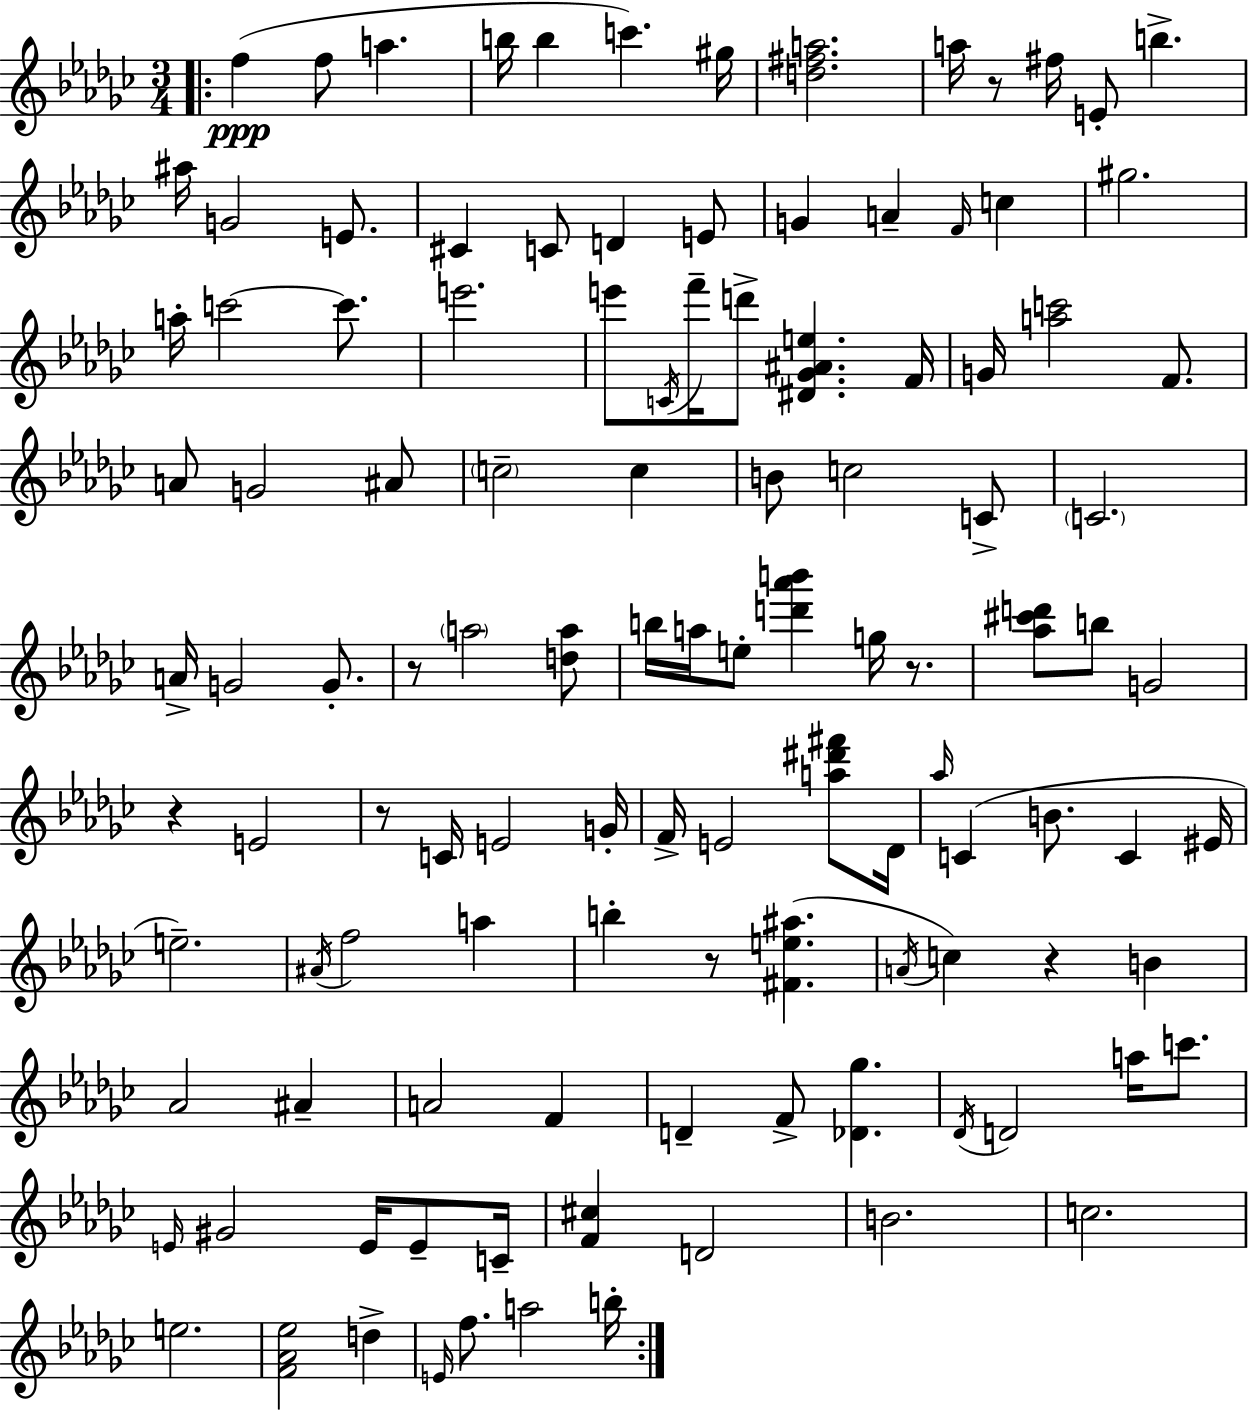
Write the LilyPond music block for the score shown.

{
  \clef treble
  \numericTimeSignature
  \time 3/4
  \key ees \minor
  \repeat volta 2 { \bar ".|:" f''4(\ppp f''8 a''4. | b''16 b''4 c'''4.) gis''16 | <d'' fis'' a''>2. | a''16 r8 fis''16 e'8-. b''4.-> | \break ais''16 g'2 e'8. | cis'4 c'8 d'4 e'8 | g'4 a'4-- \grace { f'16 } c''4 | gis''2. | \break a''16-. c'''2~ c'''8. | e'''2. | e'''8 \acciaccatura { c'16 } f'''16-- d'''8-> <dis' ges' ais' e''>4. f'16 | g'16 <a'' c'''>2 f'8. | \break a'8 g'2 ais'8 | \parenthesize c''2-- c''4 | b'8 c''2 c'8-> | \parenthesize c'2. | \break a'16-> g'2 g'8.-. | r8 \parenthesize a''2 <d'' a''>8 | b''16 a''16 e''8-. <d''' aes''' b'''>4 g''16 r8. | <aes'' cis''' d'''>8 b''8 g'2 | \break r4 e'2 | r8 c'16 e'2 g'16-. | f'16-> e'2 <a'' dis''' fis'''>8 des'16 | \grace { aes''16 }( c'4 b'8. c'4 eis'16 | \break e''2.--) | \acciaccatura { ais'16 } f''2 a''4 | b''4-. r8 <fis' e'' ais''>4.( | \acciaccatura { a'16 } c''4) r4 b'4 | \break aes'2 ais'4-- | a'2 f'4 | d'4-- f'8-> <des' ges''>4. | \acciaccatura { des'16 } d'2 a''16 c'''8. | \break \grace { e'16 } gis'2 e'16 e'8-- c'16-- | <f' cis''>4 d'2 | b'2. | c''2. | \break e''2. | <f' aes' ees''>2 d''4-> | \grace { e'16 } f''8. a''2 b''16-. | }
}